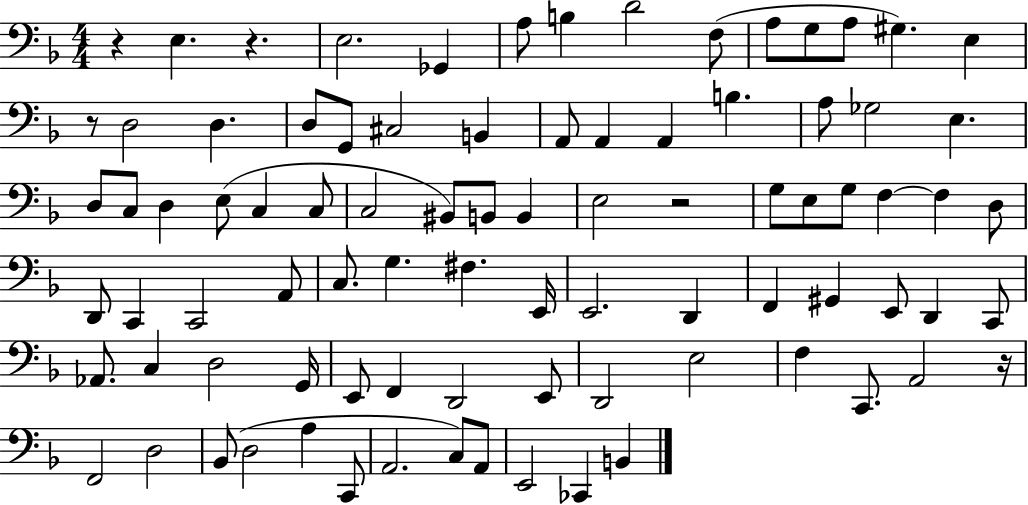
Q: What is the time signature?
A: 4/4